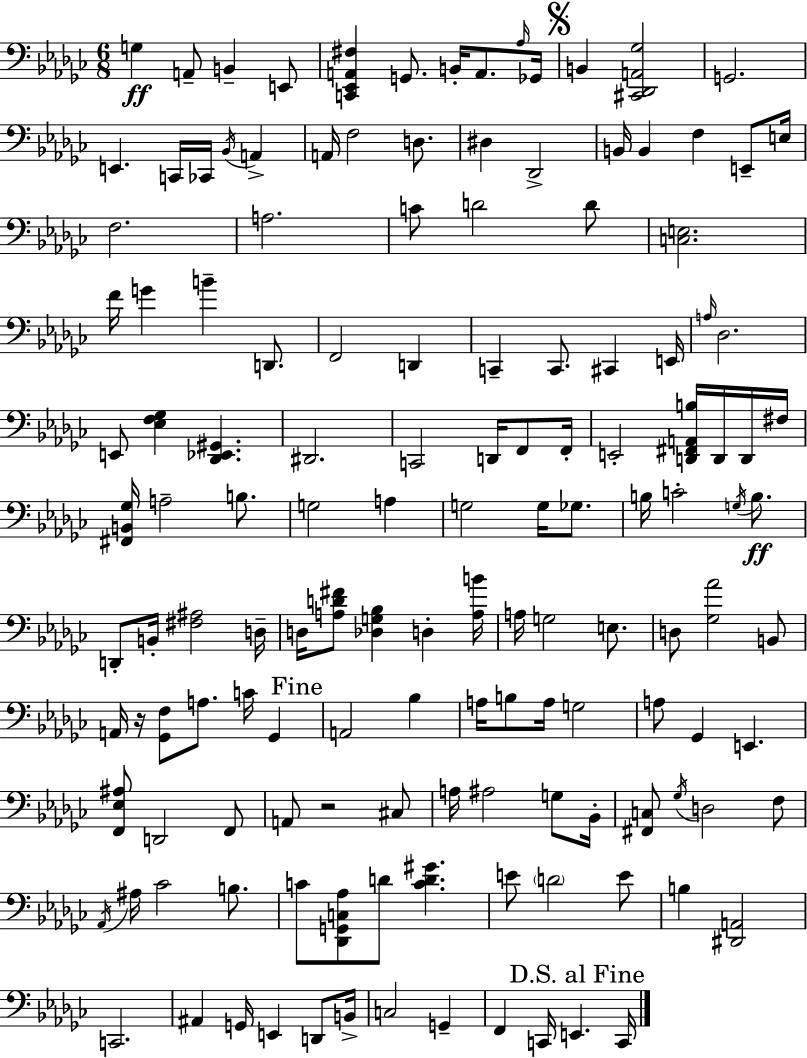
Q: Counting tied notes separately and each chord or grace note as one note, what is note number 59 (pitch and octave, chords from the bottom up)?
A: F#3